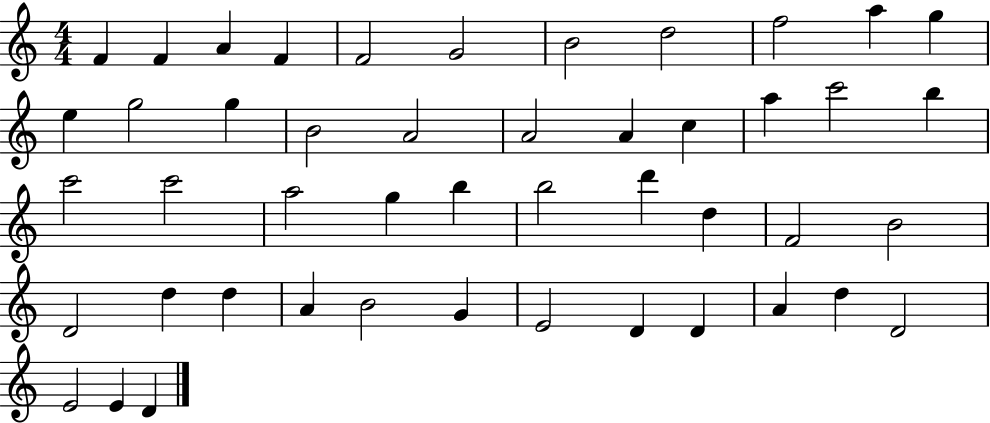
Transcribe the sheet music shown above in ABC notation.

X:1
T:
M:4/4
L:1/8
K:C
F2 F2 A2 F2 | F4 G4 | B4 d4 | f4 a2 g2 |
e2 g4 g2 | B4 A4 | A4 A2 c2 | a2 c'4 b2 |
c'4 c'4 | a4 g2 b2 | b4 d'2 d2 | F4 B4 |
D4 d2 d2 | A2 B4 G2 | E4 D2 D2 | A2 d2 D4 |
E4 E2 D2 |]